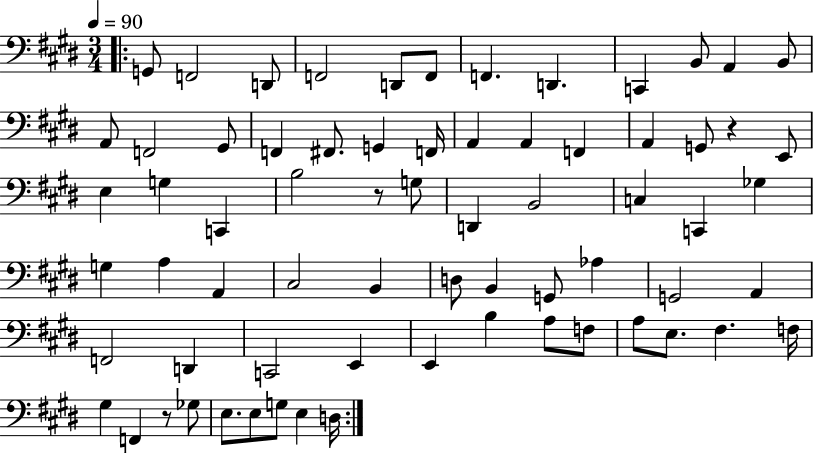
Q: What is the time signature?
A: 3/4